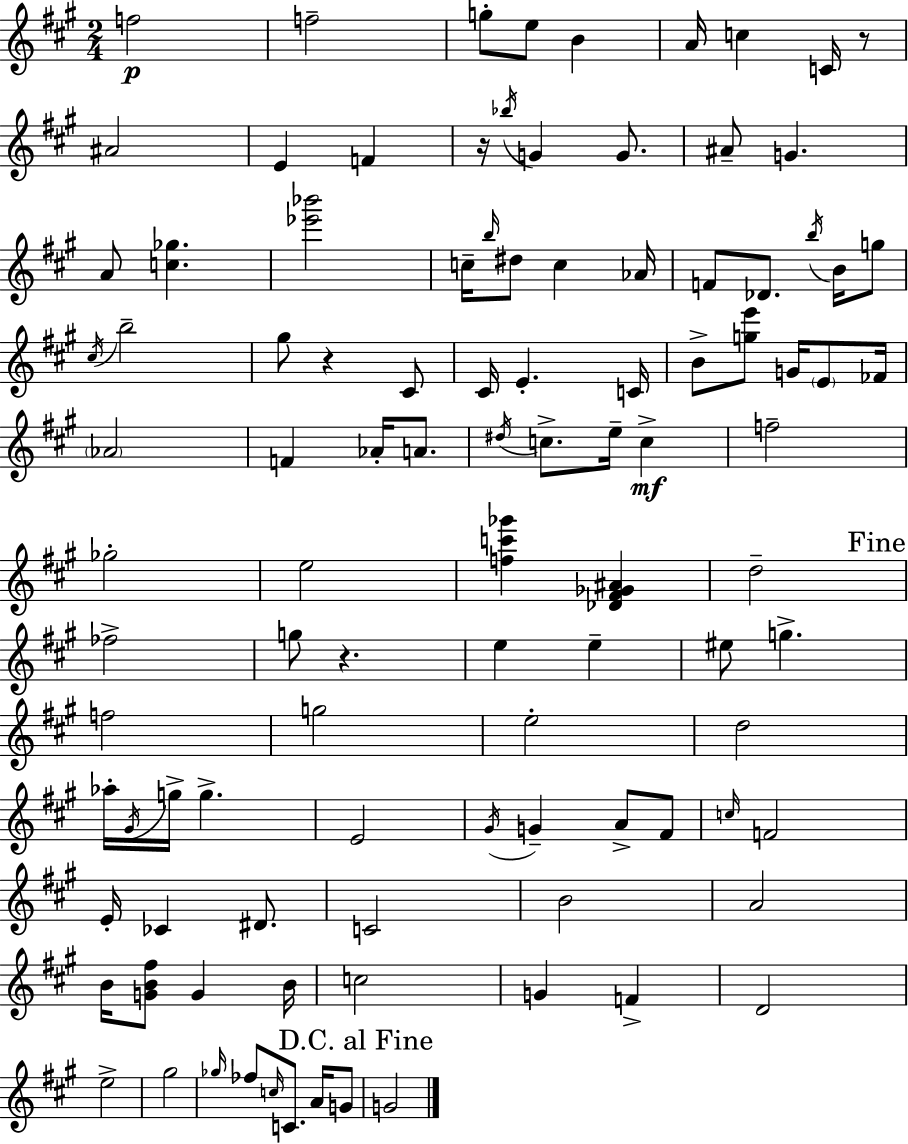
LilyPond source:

{
  \clef treble
  \numericTimeSignature
  \time 2/4
  \key a \major
  f''2\p | f''2-- | g''8-. e''8 b'4 | a'16 c''4 c'16 r8 | \break ais'2 | e'4 f'4 | r16 \acciaccatura { bes''16 } g'4 g'8. | ais'8-- g'4. | \break a'8 <c'' ges''>4. | <ees''' bes'''>2 | c''16-- \grace { b''16 } dis''8 c''4 aes'16 | f'8 des'8. \acciaccatura { b''16 } b'16 g''8 | \break \acciaccatura { cis''16 } b''2-- | gis''8 r4 cis'8 | cis'16 e'4.-. c'16 | b'8-> <g'' e'''>8 g'16 \parenthesize e'8 fes'16 | \break \parenthesize aes'2 | f'4 aes'16-. a'8. | \acciaccatura { dis''16 } c''8.-> e''16-- c''4->\mf | f''2-- | \break ges''2-. | e''2 | <f'' c''' ges'''>4 <des' fis' ges' ais'>4 | d''2-- | \break \once \override Score.RehearsalMark.break-visibility = #begin-of-line-invisible \once \override Score.RehearsalMark.self-alignment-X = #RIGHT \mark "Fine" fes''2-> | g''8 r4. | e''4 e''4-- | eis''8 g''4.-> | \break f''2 | g''2 | e''2-. | d''2 | \break aes''16-. \acciaccatura { gis'16 } g''16-> g''4.-> | e'2 | \acciaccatura { gis'16 } g'4-- a'8-> fis'8 | \grace { c''16 } f'2 | \break e'16-. ces'4 dis'8. | c'2 | b'2 | a'2 | \break b'16 <g' b' fis''>8 g'4 b'16 | c''2 | g'4 f'4-> | d'2 | \break e''2-> | gis''2 | \grace { ges''16 } fes''8 \grace { c''16 } c'8. a'16 g'8 | g'2 | \break \once \override Score.RehearsalMark.break-visibility = #begin-of-line-invisible \once \override Score.RehearsalMark.self-alignment-X = #RIGHT \mark "D.C. al Fine" \bar "|."
}